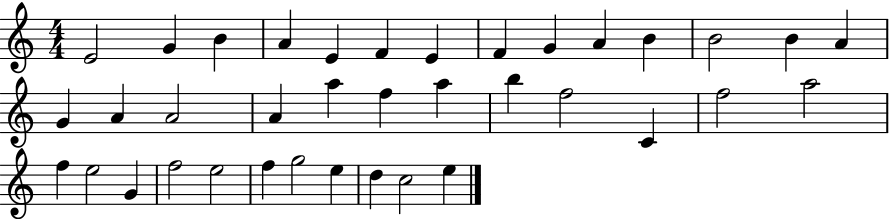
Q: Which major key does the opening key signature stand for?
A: C major